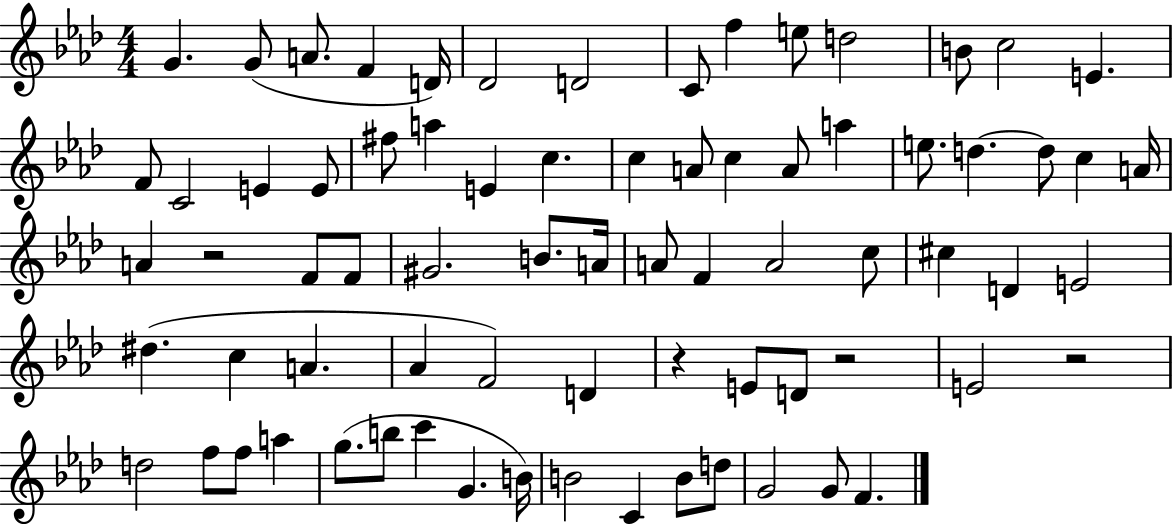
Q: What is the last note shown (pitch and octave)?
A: F4